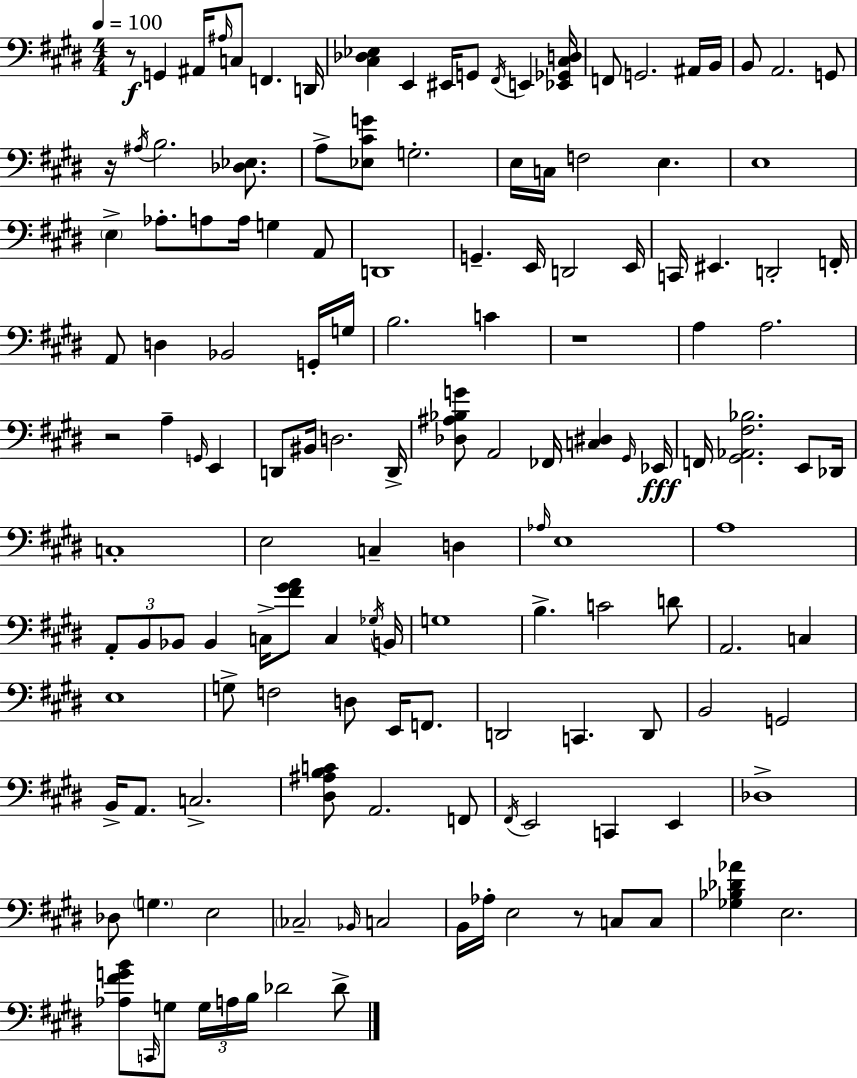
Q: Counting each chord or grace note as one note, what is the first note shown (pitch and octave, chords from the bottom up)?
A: G2